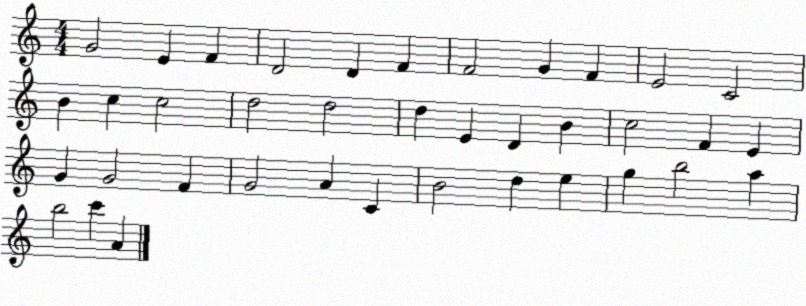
X:1
T:
M:4/4
L:1/8
K:C
G4 E2 F2 | D4 D2 F2 | F4 G2 F2 | E4 C4 |
B2 c2 c4 | d4 d4 | d2 E2 D2 B2 | c4 F2 E2 |
G2 G4 F2 | G4 A2 C2 | B4 d2 e2 | g2 b4 a2 |
b4 c'2 A2 |]